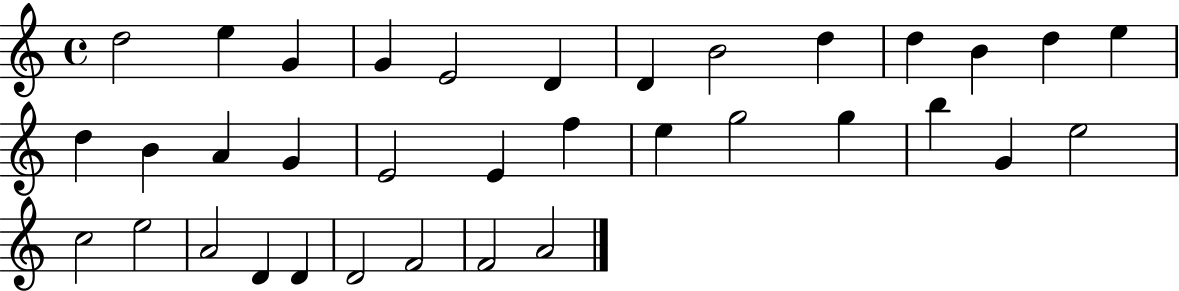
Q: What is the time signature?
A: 4/4